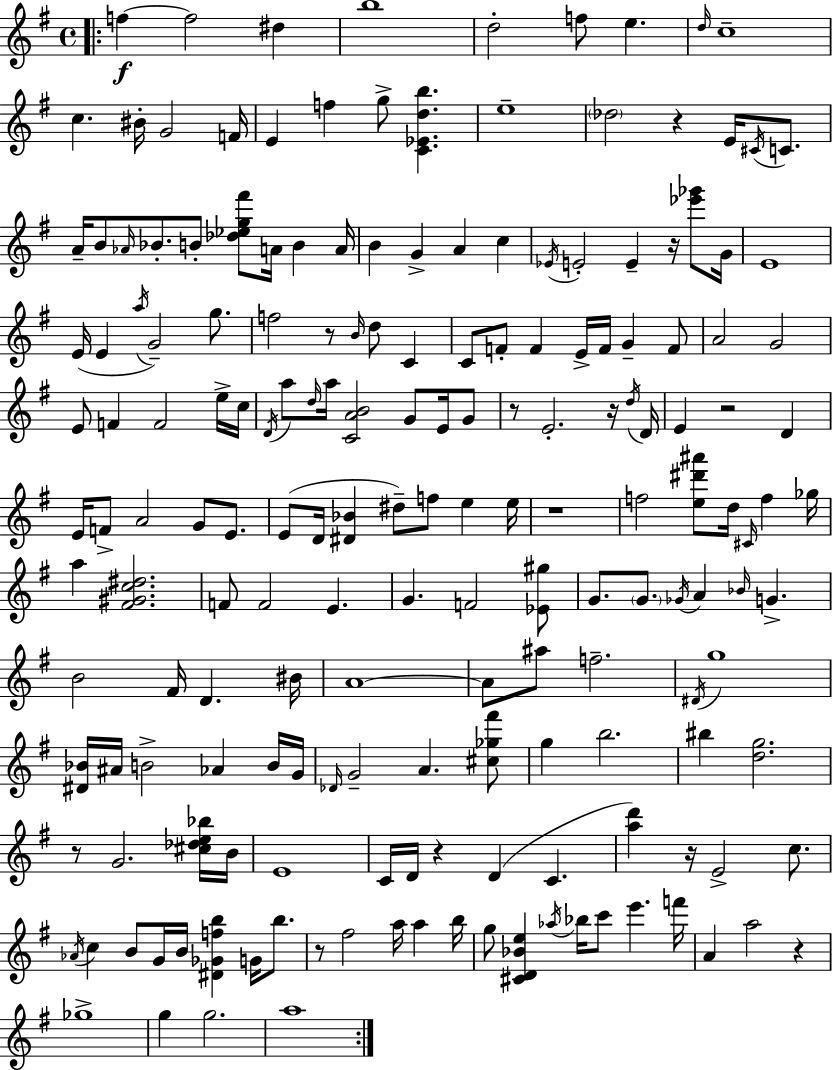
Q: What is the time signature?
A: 4/4